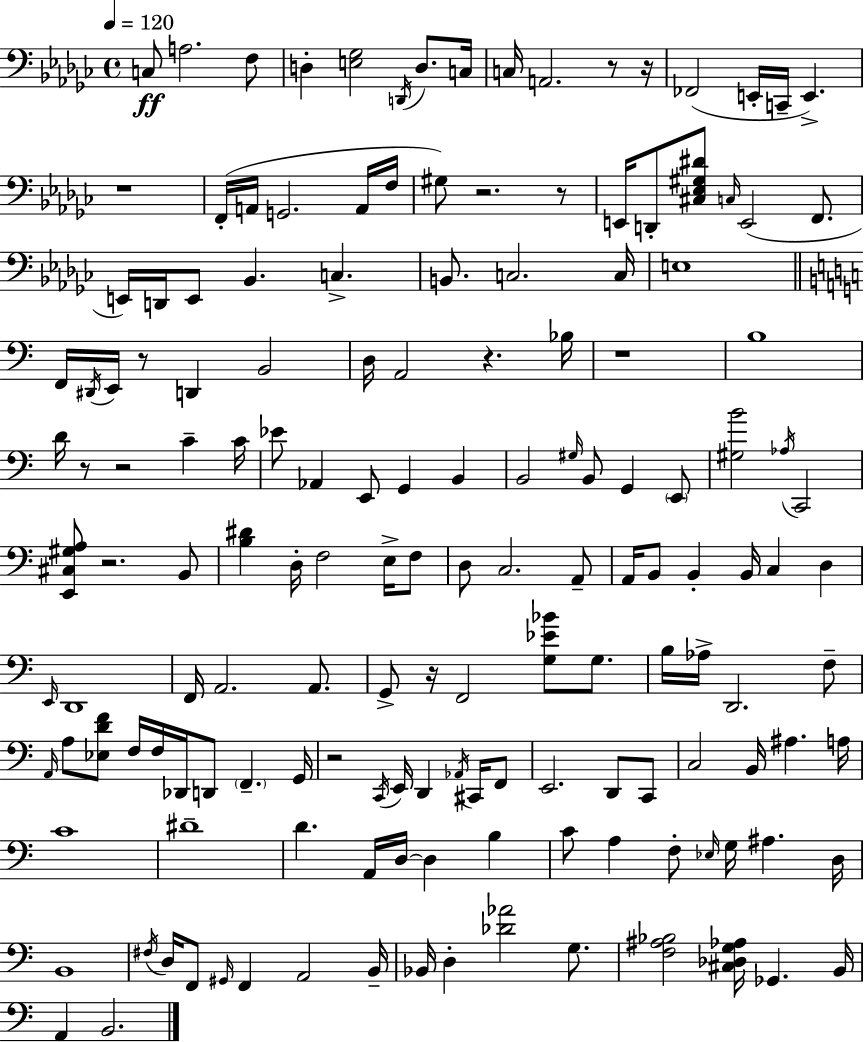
C3/e A3/h. F3/e D3/q [E3,Gb3]/h {D2/s} D3/e. C3/s C3/s A2/h. R/e R/s Fb2/h E2/s C2/s E2/q. R/w F2/s A2/s G2/h. A2/s F3/s G#3/e R/h. R/e E2/s D2/e [C#3,Eb3,G#3,D#4]/e {C3/s} E2/h F2/e. E2/s D2/s E2/e Bb2/q. C3/q. B2/e. C3/h. C3/s E3/w F2/s {D#2/s} E2/s R/e D2/q B2/h D3/s A2/h R/q. Bb3/s R/w B3/w D4/s R/e R/h C4/q C4/s Eb4/e Ab2/q E2/e G2/q B2/q B2/h {G#3/s} B2/e G2/q E2/e [G#3,B4]/h {Ab3/s} C2/h [E2,C#3,G#3,A3]/e R/h. B2/e [B3,D#4]/q D3/s F3/h E3/s F3/e D3/e C3/h. A2/e A2/s B2/e B2/q B2/s C3/q D3/q {E2/s} D2/w F2/s A2/h. A2/e. G2/e R/s F2/h [G3,Eb4,Bb4]/e G3/e. B3/s Ab3/s D2/h. F3/e {A2/s} A3/e [Eb3,D4,F4]/e F3/s F3/s Db2/s D2/e F2/q. G2/s R/h {C2/s} E2/s D2/q {Ab2/s} C#2/s F2/e E2/h. D2/e C2/e C3/h B2/s A#3/q. A3/s C4/w D#4/w D4/q. A2/s D3/s D3/q B3/q C4/e A3/q F3/e {Eb3/s} G3/s A#3/q. D3/s B2/w {F#3/s} D3/s F2/e {G#2/s} F2/q A2/h B2/s Bb2/s D3/q [Db4,Ab4]/h G3/e. [F3,A#3,Bb3]/h [C#3,Db3,G3,Ab3]/s Gb2/q. B2/s A2/q B2/h.